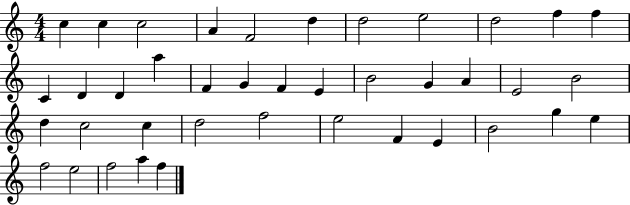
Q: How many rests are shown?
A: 0